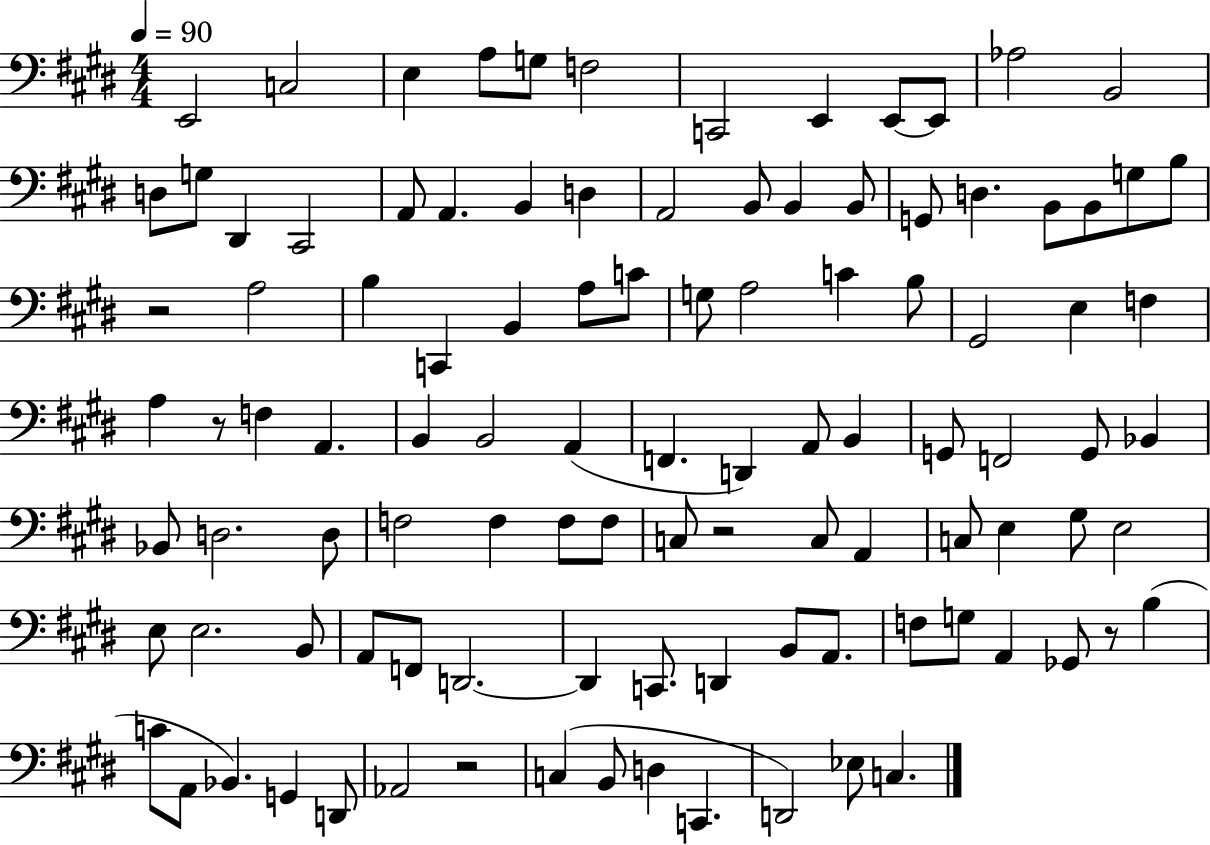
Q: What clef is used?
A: bass